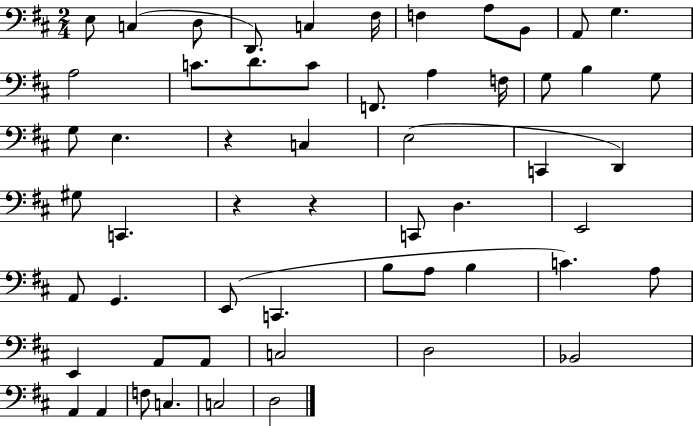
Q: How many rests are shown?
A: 3